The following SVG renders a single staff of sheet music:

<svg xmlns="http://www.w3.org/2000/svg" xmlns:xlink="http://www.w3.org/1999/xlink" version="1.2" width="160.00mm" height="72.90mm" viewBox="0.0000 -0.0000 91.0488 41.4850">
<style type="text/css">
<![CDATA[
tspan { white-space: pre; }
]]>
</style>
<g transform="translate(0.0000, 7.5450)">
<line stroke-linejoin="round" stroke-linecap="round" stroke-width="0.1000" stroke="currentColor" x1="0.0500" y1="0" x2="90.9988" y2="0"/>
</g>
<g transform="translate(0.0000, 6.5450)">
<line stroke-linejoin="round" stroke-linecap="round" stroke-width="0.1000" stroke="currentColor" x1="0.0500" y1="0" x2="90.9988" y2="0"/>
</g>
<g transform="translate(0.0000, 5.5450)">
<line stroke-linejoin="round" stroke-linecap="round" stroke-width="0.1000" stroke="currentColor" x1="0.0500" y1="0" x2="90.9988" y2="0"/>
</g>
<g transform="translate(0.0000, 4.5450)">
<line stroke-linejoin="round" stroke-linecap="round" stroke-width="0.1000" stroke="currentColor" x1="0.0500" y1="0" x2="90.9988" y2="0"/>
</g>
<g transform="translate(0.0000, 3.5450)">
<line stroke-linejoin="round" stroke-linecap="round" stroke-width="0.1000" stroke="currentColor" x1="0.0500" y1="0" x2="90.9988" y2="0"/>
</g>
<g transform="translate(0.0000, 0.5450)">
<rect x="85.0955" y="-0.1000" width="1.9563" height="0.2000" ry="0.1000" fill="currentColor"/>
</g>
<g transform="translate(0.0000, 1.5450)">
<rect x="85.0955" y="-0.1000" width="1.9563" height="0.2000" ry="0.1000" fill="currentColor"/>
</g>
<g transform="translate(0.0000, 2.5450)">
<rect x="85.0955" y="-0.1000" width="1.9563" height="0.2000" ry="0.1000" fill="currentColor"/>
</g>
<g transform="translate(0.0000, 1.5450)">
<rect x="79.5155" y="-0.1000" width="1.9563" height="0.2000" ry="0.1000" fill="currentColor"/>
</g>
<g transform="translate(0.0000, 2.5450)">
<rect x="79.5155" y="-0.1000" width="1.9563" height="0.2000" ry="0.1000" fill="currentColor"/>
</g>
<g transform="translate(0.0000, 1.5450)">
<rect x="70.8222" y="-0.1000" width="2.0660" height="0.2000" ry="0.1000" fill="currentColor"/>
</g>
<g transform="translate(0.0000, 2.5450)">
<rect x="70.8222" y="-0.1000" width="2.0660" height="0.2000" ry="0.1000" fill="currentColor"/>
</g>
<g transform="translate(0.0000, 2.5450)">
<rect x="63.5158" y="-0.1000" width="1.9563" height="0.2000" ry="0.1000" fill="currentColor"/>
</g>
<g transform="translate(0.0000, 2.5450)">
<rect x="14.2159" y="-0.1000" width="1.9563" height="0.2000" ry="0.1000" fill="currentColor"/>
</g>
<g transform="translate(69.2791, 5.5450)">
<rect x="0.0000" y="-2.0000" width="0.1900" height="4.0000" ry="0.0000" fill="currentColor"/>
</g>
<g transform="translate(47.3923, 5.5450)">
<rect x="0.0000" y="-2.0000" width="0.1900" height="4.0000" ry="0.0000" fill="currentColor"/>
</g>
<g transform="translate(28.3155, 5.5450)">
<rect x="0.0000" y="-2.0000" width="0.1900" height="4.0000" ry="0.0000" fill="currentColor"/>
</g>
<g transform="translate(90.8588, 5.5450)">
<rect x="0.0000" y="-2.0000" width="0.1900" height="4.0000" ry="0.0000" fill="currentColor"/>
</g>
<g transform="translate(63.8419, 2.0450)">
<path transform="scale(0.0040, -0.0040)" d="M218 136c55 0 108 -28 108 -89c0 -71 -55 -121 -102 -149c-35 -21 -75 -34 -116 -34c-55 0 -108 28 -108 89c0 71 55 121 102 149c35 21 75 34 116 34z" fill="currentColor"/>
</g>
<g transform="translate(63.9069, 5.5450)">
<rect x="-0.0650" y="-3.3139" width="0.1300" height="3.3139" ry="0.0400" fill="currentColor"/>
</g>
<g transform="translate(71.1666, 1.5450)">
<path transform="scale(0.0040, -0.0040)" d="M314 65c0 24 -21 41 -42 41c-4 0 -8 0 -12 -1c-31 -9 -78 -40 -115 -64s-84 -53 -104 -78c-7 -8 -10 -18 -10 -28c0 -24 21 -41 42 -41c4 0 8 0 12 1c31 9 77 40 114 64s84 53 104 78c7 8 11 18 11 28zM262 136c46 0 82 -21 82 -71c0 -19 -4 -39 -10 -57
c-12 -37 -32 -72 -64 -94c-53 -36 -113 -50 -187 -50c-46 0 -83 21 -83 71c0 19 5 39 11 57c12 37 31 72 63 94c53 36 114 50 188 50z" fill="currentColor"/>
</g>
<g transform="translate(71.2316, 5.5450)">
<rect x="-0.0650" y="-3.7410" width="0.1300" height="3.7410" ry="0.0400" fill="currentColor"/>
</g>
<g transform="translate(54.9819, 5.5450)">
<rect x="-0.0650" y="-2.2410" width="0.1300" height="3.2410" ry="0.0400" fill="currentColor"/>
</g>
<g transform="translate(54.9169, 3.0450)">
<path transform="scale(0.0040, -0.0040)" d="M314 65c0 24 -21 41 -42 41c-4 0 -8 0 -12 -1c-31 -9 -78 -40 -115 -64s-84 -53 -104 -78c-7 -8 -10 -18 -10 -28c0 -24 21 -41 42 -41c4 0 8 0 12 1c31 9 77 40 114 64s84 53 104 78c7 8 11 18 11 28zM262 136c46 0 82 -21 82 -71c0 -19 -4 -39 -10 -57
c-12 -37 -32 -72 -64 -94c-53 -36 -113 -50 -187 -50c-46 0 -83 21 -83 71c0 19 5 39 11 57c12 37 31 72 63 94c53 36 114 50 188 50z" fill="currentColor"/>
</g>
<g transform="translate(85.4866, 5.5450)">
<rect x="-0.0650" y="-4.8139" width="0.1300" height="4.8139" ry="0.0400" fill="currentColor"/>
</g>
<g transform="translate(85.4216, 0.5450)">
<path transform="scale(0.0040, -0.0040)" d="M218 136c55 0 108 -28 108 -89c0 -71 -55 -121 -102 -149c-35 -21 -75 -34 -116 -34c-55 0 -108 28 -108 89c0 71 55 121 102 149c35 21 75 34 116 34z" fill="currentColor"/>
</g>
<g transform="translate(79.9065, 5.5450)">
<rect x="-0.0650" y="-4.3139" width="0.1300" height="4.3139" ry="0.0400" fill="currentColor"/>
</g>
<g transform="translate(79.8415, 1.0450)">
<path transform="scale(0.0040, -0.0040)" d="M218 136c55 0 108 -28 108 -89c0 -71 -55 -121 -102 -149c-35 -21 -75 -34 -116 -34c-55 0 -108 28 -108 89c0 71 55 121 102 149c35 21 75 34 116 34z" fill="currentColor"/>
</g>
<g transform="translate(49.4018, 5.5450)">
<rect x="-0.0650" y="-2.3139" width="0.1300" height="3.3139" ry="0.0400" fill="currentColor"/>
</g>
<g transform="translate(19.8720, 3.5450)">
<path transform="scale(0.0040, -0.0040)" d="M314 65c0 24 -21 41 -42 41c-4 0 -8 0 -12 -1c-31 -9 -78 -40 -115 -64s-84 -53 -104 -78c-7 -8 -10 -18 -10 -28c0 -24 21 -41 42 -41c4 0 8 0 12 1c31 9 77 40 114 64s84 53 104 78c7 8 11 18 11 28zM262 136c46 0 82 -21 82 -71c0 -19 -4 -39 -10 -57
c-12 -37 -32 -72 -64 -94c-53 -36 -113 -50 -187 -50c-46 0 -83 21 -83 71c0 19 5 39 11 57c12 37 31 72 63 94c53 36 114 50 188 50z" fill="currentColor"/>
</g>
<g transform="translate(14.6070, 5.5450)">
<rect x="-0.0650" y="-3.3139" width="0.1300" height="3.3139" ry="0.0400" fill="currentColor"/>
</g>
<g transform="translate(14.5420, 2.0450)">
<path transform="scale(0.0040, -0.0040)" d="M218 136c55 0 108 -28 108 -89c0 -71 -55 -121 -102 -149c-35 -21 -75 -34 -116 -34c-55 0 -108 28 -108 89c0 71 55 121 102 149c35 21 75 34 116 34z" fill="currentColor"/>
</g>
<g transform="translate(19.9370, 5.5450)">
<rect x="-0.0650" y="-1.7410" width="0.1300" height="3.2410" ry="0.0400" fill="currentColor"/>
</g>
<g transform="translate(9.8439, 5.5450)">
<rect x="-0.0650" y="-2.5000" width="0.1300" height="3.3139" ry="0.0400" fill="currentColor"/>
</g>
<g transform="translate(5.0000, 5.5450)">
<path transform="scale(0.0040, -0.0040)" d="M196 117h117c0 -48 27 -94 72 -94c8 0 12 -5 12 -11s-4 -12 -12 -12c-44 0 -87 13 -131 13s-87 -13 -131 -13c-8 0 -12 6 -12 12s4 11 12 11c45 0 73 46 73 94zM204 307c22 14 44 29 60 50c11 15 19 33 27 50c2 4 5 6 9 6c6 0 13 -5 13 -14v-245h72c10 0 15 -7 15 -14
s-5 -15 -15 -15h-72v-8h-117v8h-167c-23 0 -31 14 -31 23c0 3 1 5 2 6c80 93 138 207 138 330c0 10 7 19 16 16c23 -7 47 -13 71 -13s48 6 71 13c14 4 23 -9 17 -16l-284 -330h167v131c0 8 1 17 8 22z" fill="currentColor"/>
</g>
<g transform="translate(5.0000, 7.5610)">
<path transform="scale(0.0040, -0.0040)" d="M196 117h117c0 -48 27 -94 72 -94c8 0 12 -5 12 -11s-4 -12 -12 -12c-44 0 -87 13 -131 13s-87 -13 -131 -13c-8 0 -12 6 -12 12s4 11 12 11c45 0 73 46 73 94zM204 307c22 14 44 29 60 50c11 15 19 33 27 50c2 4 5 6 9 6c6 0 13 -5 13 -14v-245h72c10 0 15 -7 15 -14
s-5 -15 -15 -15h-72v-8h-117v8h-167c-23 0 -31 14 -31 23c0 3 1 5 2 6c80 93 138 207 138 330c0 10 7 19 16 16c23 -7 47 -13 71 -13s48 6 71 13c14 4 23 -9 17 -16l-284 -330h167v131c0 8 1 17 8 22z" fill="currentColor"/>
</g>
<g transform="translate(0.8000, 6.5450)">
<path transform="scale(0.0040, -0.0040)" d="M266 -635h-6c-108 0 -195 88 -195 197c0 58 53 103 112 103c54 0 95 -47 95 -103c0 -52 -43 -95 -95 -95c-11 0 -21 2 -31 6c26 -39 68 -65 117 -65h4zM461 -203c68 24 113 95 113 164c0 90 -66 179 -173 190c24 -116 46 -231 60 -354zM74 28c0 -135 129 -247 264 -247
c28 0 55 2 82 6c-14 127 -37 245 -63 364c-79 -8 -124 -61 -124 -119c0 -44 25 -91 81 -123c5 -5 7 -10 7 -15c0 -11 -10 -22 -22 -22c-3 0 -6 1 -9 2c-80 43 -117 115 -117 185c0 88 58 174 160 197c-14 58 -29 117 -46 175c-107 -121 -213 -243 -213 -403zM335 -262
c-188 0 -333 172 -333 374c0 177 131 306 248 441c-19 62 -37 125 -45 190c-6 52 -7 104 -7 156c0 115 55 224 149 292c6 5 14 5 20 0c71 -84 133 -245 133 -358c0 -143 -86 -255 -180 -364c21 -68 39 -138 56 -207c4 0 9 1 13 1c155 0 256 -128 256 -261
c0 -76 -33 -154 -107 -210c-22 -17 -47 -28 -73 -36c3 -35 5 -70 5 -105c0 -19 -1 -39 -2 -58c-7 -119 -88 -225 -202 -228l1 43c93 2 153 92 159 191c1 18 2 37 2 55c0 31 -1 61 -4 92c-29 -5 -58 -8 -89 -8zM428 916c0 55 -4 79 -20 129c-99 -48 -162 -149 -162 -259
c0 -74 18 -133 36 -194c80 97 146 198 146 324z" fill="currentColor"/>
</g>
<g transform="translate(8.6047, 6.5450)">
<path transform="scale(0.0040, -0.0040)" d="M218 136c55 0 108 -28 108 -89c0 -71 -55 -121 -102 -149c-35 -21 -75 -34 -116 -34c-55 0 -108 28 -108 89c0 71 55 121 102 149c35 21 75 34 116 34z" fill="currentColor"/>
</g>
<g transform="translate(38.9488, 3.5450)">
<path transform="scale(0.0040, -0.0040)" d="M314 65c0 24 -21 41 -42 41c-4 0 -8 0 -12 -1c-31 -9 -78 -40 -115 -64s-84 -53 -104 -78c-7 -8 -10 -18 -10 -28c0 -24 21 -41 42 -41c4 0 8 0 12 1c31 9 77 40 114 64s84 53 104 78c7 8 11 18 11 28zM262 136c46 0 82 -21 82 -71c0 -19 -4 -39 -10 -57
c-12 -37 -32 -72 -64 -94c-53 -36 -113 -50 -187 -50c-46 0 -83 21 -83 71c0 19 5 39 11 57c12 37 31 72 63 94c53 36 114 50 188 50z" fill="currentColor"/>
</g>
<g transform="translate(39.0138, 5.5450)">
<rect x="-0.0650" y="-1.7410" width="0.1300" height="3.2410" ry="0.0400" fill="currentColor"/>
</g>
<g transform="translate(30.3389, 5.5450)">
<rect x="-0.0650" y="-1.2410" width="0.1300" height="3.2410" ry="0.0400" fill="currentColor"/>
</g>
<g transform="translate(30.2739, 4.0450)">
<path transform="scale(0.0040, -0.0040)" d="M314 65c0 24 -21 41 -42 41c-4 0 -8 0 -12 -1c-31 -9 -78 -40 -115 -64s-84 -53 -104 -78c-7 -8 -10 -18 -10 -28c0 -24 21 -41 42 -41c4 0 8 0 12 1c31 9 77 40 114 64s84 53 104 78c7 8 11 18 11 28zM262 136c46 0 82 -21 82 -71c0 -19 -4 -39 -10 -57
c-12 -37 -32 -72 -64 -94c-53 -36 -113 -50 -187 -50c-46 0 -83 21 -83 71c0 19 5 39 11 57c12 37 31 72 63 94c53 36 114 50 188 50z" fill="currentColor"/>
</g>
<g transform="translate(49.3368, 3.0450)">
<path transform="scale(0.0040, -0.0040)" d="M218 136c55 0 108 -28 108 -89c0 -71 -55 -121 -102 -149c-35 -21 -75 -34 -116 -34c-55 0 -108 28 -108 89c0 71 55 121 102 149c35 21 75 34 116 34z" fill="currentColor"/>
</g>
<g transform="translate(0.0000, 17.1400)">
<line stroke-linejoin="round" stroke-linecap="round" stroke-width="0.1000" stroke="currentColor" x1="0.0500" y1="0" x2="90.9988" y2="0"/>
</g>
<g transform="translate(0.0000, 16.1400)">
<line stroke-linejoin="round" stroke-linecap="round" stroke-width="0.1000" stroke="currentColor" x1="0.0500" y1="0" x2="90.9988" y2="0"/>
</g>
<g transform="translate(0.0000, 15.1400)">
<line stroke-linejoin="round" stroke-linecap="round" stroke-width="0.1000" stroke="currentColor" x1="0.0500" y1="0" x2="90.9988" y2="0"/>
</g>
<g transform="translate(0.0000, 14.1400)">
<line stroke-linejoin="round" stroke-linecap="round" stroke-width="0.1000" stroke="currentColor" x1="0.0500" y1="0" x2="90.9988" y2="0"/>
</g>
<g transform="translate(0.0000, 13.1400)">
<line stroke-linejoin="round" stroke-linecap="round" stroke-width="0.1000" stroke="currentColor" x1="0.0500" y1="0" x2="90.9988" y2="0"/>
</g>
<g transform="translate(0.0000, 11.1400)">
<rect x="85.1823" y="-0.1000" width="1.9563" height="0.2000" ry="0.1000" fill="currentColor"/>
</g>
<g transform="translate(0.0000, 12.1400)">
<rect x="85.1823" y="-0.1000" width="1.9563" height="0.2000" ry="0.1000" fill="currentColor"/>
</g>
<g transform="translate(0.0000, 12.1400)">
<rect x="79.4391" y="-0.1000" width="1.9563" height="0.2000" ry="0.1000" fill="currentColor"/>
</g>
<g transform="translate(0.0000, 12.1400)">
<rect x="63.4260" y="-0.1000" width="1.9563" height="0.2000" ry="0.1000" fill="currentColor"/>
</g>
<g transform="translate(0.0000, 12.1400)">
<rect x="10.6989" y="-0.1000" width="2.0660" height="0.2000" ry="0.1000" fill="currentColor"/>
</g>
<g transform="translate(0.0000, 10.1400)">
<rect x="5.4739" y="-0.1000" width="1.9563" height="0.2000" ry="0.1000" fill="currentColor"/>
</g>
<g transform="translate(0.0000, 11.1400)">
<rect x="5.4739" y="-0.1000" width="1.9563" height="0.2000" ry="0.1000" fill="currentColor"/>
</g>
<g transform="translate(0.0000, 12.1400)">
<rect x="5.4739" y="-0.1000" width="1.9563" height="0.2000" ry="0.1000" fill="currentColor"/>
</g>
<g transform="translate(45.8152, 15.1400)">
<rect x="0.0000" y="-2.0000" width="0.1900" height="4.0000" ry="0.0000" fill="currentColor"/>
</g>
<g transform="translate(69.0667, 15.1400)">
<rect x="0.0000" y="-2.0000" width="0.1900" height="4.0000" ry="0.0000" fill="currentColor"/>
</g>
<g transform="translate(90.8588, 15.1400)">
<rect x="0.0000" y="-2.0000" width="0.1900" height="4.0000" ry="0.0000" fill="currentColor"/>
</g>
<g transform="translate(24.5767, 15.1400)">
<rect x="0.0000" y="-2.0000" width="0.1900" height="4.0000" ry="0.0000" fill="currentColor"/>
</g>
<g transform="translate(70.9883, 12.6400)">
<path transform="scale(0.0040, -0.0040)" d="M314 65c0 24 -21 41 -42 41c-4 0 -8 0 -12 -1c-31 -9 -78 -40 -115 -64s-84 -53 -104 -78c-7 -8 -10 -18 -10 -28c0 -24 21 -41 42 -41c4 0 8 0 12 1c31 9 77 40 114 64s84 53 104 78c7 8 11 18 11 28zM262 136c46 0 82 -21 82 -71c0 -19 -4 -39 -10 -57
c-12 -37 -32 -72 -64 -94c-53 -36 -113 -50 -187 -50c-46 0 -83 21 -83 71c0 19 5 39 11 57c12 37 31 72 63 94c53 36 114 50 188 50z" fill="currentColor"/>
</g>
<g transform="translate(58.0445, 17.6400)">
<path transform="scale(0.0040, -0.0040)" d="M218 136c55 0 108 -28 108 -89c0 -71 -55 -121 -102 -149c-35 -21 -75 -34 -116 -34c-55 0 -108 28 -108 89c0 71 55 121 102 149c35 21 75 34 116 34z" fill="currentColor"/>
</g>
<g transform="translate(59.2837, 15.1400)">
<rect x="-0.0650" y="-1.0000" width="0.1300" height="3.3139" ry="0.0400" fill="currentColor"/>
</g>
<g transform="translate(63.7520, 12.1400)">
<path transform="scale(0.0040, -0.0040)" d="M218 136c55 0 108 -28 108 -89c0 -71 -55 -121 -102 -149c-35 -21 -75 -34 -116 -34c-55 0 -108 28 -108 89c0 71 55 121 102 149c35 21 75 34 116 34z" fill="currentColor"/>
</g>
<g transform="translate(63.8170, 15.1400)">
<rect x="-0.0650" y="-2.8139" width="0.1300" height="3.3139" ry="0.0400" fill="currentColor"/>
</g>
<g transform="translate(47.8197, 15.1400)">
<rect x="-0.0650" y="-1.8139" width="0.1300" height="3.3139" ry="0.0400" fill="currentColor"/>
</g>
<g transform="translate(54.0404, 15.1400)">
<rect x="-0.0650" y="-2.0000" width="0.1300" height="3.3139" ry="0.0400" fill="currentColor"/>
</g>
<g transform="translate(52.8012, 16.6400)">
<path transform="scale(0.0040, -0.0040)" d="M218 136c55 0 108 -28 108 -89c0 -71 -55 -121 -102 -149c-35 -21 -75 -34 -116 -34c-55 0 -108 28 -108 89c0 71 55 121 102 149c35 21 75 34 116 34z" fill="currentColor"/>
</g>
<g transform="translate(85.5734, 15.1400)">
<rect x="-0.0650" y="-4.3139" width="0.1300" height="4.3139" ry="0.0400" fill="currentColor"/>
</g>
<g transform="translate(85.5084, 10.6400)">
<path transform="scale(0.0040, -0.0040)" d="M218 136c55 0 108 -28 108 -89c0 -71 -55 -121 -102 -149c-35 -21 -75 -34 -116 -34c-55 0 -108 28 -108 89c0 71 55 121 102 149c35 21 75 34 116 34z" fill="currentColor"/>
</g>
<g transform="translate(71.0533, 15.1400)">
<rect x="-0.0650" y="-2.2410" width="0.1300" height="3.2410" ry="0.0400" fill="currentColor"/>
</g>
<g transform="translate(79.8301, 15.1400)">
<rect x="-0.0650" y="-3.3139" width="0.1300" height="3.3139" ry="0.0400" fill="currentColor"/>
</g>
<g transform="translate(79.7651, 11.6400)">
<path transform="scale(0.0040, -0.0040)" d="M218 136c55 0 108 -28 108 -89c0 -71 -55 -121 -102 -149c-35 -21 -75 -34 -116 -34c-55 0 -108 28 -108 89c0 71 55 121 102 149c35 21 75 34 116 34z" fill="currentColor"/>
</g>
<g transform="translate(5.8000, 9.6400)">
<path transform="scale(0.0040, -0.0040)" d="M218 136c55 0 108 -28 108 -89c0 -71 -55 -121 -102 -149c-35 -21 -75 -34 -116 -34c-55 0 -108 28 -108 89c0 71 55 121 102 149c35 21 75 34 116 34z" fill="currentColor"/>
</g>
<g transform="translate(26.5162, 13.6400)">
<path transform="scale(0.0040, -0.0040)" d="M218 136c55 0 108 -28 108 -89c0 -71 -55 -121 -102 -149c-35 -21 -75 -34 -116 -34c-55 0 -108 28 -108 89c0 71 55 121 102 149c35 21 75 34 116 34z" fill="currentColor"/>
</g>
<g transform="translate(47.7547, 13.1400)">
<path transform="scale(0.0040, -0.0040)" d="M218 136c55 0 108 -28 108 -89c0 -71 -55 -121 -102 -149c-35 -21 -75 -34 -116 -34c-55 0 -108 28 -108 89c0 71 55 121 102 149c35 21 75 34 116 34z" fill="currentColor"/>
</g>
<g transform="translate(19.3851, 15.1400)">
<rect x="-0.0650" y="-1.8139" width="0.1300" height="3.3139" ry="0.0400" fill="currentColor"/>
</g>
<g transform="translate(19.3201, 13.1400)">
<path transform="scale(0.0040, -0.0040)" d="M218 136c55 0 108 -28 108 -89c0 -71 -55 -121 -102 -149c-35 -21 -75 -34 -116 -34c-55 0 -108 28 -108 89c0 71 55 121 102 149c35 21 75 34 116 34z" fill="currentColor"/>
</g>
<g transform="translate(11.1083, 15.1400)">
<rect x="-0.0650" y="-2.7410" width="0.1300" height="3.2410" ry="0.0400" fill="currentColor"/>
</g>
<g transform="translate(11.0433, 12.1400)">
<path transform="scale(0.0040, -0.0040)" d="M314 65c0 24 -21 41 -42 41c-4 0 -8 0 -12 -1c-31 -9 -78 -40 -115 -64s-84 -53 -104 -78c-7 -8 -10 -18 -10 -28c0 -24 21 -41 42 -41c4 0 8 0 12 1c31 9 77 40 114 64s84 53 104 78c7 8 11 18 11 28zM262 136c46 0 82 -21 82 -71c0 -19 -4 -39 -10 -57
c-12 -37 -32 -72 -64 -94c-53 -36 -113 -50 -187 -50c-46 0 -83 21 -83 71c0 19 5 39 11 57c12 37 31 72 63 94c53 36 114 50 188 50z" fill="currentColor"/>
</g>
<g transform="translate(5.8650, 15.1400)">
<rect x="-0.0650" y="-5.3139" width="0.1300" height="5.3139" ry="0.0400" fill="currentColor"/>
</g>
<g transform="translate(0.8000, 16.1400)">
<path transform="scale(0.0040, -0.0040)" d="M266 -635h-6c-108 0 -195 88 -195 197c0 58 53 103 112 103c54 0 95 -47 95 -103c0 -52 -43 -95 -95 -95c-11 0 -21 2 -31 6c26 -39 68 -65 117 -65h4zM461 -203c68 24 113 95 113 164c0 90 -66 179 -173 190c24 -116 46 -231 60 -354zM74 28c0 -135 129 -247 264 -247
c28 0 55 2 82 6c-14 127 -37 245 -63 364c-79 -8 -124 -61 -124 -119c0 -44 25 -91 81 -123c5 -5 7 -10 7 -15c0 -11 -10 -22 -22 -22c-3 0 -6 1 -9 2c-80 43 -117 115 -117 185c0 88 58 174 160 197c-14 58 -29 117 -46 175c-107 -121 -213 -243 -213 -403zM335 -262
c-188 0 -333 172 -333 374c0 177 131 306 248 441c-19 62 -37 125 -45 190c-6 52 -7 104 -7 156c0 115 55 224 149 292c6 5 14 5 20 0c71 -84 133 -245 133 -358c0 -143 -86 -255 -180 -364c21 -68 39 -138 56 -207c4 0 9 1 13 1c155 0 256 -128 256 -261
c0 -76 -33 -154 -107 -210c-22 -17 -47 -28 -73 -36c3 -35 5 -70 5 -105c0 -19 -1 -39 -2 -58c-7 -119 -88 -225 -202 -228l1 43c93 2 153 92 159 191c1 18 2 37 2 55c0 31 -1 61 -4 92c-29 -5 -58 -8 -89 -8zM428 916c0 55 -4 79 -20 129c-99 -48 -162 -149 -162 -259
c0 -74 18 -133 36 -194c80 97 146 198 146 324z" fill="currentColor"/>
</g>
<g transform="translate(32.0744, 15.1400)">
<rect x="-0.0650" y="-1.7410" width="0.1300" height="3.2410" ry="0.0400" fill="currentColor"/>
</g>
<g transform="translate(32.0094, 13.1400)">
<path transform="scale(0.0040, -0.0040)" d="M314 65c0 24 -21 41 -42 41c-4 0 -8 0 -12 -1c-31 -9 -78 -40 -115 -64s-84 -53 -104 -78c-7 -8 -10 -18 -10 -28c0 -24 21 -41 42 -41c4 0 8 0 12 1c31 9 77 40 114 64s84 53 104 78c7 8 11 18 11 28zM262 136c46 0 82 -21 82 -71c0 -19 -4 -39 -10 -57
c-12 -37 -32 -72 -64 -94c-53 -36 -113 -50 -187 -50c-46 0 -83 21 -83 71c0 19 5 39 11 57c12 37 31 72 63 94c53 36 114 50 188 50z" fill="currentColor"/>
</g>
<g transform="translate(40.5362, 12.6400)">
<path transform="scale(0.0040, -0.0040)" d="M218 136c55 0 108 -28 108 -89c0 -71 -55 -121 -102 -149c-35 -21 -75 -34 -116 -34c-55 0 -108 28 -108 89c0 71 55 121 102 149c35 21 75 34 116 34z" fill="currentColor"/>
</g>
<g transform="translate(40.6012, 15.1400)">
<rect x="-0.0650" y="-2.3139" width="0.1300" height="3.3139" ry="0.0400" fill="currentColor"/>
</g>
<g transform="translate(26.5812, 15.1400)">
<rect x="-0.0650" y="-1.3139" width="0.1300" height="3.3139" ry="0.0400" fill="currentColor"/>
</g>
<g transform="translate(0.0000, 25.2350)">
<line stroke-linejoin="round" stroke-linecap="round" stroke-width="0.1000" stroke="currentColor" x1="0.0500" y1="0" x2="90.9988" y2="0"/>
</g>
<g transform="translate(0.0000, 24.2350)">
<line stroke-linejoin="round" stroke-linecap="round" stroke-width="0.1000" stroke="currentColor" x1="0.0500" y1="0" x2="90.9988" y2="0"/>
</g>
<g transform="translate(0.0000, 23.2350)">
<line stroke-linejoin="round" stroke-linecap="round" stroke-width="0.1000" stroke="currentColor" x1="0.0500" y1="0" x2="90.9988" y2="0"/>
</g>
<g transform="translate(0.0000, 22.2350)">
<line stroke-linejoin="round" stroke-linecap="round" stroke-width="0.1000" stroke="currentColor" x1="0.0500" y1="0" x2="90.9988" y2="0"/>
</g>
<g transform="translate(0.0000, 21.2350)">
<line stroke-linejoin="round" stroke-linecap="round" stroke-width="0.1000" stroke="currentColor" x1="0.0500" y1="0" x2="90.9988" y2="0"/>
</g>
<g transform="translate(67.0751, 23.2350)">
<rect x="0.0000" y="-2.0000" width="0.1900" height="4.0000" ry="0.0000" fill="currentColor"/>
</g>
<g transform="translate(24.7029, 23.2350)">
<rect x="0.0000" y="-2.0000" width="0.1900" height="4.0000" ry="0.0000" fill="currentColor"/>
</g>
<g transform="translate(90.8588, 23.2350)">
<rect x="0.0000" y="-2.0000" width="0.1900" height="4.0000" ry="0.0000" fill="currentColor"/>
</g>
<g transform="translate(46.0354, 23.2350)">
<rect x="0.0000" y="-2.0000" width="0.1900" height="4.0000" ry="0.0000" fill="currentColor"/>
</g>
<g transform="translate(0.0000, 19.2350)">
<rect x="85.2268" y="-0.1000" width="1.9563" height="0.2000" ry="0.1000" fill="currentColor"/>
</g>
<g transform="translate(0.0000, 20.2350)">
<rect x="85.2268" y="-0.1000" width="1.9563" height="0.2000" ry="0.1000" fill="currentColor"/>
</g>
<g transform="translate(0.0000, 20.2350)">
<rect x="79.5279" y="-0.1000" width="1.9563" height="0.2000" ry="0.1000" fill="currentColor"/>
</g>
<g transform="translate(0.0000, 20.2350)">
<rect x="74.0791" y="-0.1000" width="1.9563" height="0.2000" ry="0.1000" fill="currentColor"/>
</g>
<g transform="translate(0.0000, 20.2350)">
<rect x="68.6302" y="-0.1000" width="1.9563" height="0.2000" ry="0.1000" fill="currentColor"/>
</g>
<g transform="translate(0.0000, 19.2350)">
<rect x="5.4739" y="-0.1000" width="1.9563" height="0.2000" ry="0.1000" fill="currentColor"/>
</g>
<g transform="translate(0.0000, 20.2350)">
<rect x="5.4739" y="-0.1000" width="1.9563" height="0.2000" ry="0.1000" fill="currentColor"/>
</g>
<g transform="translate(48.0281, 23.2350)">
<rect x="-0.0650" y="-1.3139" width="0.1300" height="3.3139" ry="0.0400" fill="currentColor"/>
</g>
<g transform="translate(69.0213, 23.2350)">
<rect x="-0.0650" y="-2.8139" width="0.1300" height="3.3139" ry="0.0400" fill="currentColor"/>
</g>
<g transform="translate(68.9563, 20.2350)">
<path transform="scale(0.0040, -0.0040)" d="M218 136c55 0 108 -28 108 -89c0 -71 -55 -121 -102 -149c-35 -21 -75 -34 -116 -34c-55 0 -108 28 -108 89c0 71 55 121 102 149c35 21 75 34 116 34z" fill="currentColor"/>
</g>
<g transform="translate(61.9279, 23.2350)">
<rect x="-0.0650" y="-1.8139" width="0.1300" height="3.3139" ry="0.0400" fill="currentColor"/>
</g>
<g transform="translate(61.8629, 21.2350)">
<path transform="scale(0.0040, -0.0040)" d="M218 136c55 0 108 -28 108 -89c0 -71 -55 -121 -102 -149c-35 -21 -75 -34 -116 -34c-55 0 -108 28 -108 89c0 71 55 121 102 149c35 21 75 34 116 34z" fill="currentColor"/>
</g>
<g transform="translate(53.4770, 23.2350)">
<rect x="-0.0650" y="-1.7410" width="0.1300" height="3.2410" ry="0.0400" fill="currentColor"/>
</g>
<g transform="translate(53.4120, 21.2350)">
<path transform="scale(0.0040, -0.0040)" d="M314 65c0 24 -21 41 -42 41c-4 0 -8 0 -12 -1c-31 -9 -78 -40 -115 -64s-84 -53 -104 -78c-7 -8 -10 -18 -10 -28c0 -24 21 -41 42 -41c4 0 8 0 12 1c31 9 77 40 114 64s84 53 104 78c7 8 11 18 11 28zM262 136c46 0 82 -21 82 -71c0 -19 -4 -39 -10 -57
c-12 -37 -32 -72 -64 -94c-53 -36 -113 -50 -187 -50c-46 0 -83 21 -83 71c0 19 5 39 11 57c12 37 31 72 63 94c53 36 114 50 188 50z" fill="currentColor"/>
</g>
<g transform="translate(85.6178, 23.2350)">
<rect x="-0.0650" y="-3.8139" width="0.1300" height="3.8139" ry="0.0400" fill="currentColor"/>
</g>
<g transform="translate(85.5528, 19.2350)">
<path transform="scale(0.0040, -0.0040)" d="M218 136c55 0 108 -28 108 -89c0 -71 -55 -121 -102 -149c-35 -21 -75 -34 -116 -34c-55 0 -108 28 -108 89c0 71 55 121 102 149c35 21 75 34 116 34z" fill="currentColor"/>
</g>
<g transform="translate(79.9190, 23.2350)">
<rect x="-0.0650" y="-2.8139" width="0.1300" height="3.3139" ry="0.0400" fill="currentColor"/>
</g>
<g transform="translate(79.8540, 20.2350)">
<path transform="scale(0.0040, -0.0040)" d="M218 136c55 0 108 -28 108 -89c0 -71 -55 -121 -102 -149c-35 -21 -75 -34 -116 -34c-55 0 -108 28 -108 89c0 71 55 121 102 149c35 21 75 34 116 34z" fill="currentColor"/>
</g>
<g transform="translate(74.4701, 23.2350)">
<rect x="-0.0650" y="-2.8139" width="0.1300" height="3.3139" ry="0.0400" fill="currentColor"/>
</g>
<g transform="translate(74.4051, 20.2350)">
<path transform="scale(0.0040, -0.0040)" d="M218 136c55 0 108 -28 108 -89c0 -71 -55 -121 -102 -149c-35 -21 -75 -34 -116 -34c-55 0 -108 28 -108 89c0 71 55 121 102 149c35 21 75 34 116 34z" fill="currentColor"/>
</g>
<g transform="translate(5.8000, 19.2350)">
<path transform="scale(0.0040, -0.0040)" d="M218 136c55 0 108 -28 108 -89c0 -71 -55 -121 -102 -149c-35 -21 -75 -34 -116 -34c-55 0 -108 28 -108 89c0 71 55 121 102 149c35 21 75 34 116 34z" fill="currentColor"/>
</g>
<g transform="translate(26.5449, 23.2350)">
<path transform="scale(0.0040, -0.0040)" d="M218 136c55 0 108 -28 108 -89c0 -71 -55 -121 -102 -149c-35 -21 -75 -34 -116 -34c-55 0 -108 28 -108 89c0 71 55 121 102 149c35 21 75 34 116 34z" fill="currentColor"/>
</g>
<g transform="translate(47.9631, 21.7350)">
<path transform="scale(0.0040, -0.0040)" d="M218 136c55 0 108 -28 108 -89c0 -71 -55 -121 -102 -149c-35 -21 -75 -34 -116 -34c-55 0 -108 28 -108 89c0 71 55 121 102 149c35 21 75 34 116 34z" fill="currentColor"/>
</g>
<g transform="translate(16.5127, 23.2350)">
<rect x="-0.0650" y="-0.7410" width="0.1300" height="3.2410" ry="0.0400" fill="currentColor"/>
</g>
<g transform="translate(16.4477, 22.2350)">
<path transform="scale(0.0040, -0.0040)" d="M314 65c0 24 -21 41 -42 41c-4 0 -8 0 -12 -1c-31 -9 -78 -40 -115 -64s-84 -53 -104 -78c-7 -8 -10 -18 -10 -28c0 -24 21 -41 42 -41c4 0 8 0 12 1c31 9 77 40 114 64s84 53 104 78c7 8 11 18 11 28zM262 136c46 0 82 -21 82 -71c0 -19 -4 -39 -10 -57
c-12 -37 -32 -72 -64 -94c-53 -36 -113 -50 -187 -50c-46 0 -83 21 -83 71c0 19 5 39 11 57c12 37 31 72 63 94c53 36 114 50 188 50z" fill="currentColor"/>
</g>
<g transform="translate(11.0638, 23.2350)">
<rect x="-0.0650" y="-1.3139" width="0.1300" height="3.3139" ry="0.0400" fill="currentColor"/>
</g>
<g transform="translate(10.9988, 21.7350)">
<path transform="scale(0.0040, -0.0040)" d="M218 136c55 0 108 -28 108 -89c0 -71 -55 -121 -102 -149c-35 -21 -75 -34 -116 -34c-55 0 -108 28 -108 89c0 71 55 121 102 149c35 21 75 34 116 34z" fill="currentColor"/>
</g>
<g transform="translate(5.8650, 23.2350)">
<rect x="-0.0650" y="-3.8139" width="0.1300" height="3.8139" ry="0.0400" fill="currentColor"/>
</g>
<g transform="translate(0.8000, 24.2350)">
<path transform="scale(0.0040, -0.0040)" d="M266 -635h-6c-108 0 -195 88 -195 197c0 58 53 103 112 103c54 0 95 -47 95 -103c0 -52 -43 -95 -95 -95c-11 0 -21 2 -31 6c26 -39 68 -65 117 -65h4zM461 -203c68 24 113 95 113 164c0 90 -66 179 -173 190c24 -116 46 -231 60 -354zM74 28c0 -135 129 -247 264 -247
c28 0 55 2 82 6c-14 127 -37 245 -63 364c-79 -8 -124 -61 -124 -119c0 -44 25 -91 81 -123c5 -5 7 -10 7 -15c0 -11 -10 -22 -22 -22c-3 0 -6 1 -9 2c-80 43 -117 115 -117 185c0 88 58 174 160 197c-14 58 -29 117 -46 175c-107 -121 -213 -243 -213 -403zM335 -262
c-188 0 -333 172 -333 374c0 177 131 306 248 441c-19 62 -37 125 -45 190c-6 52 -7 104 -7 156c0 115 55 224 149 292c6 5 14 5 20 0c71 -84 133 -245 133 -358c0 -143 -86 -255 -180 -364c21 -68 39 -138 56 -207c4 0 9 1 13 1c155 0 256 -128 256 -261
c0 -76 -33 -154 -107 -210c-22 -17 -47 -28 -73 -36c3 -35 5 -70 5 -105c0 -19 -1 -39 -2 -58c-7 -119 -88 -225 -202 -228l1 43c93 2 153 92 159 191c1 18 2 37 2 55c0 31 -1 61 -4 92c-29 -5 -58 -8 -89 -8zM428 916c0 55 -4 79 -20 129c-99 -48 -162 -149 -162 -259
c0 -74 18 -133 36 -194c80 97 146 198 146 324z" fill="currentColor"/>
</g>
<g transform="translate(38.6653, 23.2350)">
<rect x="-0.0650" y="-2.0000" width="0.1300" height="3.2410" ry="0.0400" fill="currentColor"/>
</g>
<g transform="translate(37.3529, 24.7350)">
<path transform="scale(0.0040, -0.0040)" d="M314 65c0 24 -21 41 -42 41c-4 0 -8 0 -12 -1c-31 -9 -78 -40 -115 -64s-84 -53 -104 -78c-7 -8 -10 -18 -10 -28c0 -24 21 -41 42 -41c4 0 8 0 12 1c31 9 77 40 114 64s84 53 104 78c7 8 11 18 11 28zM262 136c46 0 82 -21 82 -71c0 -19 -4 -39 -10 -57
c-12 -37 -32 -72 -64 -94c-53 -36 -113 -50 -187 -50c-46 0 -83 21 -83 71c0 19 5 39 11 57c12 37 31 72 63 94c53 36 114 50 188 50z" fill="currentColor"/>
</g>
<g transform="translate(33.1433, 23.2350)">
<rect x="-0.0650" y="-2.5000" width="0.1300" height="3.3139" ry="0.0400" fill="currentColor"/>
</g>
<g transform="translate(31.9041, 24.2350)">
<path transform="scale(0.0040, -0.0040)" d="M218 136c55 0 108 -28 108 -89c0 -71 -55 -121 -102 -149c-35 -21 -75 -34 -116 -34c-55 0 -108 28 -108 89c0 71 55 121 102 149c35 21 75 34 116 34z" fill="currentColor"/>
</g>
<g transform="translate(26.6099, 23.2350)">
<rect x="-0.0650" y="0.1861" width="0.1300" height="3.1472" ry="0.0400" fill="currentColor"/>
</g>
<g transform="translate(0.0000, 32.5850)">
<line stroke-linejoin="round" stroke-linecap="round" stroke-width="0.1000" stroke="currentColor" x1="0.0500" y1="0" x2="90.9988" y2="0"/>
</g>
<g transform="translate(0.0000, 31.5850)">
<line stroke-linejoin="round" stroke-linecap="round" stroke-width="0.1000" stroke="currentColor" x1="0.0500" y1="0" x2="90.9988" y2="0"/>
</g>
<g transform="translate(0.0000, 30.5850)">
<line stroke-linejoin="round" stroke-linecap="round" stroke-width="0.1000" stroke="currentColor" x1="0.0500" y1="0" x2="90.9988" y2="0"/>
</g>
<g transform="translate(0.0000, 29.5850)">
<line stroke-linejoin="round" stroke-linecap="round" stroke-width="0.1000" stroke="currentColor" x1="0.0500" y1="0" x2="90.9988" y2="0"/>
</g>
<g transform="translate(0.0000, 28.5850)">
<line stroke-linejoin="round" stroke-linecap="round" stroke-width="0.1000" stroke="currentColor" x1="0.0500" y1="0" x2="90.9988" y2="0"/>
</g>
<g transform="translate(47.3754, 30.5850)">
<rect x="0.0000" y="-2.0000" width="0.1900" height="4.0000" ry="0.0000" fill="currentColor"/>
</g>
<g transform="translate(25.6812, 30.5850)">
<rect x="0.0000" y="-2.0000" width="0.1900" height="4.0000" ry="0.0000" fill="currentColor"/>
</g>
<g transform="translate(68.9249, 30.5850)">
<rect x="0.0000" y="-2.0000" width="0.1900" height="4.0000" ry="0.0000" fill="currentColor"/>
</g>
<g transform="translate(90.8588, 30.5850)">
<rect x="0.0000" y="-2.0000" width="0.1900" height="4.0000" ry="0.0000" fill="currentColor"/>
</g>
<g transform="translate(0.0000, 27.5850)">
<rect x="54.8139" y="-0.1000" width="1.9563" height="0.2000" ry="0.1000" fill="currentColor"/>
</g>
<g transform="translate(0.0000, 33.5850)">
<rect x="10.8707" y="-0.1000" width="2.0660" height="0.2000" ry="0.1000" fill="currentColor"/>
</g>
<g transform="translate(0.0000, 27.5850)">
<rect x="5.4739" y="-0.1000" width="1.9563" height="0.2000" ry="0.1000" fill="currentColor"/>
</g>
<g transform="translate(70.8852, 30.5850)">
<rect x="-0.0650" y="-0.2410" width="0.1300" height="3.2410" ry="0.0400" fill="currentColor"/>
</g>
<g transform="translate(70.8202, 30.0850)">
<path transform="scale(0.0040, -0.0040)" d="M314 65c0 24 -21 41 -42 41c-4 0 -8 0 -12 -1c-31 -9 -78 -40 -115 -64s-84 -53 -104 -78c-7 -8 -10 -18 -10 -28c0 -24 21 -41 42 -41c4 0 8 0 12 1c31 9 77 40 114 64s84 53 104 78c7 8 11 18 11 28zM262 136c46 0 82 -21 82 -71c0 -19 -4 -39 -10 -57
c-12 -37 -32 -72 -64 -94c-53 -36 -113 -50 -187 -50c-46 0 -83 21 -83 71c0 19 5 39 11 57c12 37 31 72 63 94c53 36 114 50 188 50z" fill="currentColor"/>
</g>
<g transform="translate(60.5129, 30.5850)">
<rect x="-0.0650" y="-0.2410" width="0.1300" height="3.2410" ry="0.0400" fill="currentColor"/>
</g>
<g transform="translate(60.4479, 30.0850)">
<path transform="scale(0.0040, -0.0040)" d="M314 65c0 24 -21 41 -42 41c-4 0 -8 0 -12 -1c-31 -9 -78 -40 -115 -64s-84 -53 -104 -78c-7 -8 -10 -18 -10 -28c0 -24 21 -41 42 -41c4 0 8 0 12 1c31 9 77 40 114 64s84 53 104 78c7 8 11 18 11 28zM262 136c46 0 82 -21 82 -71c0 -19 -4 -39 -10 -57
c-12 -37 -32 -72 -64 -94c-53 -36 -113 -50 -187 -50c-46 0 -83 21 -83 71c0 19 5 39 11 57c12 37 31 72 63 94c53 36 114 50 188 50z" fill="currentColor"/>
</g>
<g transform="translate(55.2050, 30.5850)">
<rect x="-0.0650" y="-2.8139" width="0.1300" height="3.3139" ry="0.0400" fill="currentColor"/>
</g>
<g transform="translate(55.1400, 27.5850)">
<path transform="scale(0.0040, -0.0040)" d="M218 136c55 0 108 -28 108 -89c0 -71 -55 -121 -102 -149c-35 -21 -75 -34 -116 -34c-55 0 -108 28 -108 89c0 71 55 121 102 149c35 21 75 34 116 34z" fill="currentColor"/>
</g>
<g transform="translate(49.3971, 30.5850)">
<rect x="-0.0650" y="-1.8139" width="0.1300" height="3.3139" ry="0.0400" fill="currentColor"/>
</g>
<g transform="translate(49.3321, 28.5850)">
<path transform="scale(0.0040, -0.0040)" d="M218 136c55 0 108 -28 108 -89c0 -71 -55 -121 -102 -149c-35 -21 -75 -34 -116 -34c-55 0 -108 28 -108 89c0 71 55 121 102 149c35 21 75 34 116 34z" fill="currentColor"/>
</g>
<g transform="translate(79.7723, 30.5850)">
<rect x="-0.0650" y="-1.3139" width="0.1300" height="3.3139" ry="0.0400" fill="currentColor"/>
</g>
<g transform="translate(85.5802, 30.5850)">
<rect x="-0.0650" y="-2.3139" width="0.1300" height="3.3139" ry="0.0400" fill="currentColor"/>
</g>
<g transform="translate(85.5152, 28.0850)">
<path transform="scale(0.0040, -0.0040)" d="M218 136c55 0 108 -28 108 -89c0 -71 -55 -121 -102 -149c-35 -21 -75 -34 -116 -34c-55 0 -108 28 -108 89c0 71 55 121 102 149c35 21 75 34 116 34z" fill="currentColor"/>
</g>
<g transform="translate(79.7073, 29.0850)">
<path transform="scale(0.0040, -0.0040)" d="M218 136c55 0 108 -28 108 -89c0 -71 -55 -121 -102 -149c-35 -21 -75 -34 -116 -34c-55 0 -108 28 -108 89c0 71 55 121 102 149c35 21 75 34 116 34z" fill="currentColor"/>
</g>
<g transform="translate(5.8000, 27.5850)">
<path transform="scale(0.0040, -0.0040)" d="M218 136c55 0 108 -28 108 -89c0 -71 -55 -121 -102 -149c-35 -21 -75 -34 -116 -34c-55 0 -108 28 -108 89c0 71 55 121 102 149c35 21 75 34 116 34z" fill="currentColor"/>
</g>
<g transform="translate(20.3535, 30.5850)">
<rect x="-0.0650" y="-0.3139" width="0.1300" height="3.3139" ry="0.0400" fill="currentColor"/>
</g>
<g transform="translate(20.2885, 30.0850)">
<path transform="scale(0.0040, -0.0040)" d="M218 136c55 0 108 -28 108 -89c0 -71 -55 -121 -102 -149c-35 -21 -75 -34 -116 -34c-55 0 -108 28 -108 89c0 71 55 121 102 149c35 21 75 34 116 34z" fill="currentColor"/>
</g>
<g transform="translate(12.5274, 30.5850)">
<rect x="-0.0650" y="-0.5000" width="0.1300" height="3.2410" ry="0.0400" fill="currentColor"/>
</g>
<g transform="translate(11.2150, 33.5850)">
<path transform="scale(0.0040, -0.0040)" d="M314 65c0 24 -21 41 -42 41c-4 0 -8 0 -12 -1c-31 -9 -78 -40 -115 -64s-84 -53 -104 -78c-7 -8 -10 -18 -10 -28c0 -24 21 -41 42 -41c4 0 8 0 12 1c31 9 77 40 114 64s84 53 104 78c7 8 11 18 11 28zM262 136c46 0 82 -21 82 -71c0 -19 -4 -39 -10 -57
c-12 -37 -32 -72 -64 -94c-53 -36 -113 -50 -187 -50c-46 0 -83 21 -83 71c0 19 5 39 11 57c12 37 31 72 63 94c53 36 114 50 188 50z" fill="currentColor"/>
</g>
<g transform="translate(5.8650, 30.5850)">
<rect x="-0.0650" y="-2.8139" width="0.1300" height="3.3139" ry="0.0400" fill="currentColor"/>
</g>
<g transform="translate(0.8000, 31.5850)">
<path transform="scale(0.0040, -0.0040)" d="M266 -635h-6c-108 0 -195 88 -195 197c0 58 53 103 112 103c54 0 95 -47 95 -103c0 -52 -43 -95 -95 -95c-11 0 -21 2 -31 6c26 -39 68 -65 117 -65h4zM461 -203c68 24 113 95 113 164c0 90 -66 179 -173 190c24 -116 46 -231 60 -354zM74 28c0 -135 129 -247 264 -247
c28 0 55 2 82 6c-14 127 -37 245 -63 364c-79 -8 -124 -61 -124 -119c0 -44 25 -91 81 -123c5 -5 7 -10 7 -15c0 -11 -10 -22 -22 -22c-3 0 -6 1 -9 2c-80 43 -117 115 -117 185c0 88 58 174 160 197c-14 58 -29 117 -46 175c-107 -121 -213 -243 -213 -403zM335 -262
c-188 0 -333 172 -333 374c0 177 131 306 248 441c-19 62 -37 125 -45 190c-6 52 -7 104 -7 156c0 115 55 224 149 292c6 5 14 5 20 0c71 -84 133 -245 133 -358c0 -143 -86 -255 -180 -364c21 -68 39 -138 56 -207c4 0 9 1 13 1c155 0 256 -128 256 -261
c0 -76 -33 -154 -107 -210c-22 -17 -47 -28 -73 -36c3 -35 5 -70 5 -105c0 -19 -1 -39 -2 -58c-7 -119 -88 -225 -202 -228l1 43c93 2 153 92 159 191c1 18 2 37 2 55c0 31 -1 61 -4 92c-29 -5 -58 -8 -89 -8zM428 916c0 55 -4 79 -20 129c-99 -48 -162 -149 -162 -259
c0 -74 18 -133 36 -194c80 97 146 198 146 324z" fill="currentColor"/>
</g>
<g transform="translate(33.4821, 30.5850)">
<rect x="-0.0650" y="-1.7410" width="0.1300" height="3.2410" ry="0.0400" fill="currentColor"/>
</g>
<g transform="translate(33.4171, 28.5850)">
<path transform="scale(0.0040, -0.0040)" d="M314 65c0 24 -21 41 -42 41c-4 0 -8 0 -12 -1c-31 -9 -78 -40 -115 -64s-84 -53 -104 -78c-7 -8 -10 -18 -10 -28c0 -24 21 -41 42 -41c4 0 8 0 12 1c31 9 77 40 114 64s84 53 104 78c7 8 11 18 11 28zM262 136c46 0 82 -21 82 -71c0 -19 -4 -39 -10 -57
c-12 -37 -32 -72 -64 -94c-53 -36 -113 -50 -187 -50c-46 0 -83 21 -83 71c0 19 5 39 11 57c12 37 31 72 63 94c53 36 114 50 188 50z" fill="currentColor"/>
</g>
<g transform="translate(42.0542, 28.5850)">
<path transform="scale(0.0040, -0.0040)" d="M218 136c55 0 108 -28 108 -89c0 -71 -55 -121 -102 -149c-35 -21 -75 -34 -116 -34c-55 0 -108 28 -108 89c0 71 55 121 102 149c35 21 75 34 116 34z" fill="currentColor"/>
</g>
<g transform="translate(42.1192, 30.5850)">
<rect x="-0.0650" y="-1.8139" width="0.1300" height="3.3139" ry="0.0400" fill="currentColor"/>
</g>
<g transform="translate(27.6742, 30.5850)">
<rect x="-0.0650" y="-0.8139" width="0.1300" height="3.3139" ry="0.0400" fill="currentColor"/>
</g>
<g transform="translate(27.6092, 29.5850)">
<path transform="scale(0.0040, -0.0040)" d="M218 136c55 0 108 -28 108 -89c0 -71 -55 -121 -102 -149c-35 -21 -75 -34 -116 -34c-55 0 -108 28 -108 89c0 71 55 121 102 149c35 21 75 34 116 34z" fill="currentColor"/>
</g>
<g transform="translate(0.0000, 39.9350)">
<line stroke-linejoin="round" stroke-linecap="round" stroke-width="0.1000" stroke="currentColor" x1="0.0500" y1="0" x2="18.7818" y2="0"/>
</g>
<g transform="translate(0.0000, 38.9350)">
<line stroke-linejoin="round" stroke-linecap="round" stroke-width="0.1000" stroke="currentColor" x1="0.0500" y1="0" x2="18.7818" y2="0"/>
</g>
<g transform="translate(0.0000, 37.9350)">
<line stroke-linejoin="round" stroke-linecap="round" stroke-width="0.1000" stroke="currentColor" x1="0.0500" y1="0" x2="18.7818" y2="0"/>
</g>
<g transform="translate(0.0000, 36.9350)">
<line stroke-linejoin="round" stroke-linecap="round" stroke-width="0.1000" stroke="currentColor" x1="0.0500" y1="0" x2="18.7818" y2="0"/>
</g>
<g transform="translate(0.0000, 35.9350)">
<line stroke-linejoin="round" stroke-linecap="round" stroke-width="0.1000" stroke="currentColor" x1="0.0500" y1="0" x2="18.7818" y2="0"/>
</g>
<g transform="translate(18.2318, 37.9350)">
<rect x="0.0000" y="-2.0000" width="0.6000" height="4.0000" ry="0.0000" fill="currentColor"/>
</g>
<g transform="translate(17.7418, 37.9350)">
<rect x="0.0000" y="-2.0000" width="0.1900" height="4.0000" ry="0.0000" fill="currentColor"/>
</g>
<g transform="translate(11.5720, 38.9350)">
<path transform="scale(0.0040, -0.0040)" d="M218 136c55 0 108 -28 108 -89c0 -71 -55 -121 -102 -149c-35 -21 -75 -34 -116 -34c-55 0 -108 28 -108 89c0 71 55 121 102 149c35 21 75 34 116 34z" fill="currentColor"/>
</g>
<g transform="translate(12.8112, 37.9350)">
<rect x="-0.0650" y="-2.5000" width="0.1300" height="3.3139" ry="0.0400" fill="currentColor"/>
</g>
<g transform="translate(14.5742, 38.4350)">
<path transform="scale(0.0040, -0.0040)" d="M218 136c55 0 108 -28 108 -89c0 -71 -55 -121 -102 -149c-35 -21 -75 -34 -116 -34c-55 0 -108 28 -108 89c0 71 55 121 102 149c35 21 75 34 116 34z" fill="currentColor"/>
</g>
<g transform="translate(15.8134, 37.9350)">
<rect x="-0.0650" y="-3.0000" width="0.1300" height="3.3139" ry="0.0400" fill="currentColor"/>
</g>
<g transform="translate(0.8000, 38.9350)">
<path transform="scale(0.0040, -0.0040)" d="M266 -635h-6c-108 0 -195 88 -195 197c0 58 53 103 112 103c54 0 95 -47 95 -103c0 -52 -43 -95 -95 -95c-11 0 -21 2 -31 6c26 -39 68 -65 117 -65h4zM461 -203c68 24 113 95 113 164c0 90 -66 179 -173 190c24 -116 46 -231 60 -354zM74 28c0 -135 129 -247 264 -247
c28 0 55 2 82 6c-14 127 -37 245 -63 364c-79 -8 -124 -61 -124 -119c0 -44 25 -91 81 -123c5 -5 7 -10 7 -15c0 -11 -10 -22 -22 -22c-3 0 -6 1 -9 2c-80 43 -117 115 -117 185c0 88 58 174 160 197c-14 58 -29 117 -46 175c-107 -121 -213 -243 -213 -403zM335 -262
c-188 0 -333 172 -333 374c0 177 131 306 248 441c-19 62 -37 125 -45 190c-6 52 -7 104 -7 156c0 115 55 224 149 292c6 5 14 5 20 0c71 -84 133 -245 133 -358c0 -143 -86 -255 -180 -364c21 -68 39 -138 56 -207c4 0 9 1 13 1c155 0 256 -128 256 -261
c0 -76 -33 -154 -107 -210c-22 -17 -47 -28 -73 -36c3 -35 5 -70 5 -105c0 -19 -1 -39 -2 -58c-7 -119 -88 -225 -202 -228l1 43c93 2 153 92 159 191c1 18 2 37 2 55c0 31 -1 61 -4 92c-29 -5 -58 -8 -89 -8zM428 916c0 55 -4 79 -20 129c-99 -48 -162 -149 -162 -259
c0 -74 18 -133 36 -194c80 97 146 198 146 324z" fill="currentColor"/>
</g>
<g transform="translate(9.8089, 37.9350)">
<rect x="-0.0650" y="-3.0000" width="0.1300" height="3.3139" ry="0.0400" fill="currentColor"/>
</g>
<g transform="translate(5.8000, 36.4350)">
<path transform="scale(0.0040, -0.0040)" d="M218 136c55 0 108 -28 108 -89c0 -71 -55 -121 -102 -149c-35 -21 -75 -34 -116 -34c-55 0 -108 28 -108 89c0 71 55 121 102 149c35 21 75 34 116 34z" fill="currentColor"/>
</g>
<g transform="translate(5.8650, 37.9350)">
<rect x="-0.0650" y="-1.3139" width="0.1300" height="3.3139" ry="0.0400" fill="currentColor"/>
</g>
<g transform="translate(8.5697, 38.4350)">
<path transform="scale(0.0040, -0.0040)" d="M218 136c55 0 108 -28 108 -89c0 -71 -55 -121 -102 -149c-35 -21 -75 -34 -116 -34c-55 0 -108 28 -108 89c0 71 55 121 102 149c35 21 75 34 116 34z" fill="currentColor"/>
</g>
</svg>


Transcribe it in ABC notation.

X:1
T:
M:4/4
L:1/8
K:C
G2 b2 f4 | e4 f4 | g2 g4 b2 | c'4 d'2 e'2 |
f'2 a4 f2 | e2 f4 g2 | f2 F2 D2 a2 | g4 b2 d'2 |
c'2 e2 d4 | B2 G2 F4 | e2 f4 f2 | a2 a2 a2 c'2 |
a2 C4 c2 | d2 f4 f2 | f2 a2 c4 | c4 e2 g2 |
e2 A2 G2 A2 |]